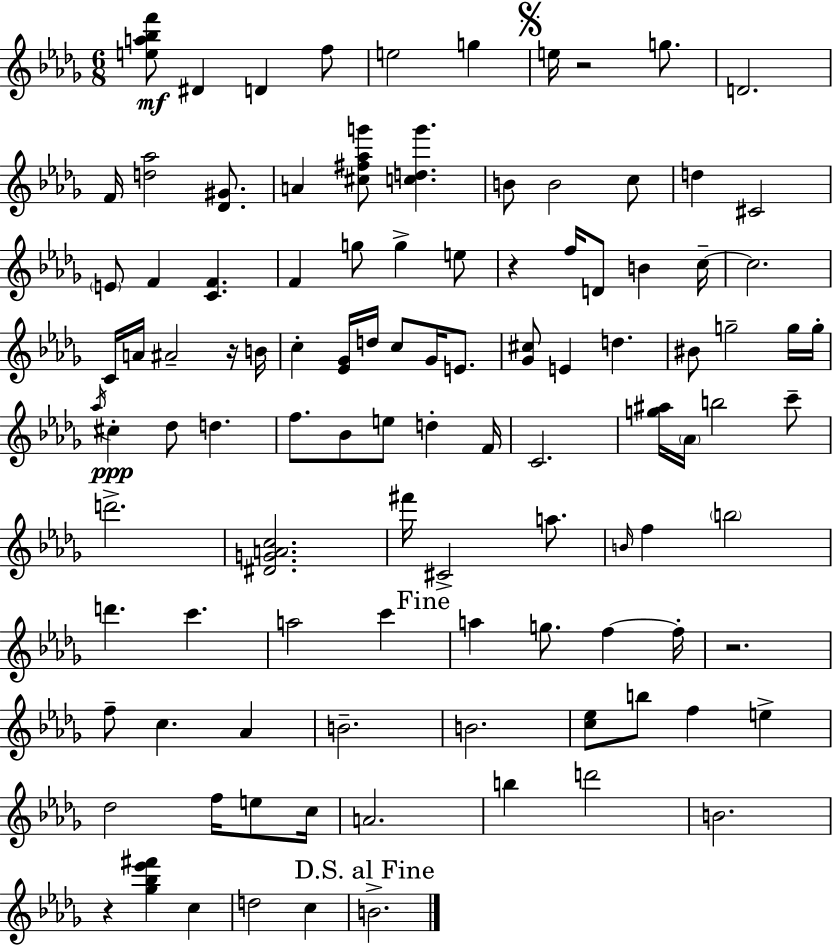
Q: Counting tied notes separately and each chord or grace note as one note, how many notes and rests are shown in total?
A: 106